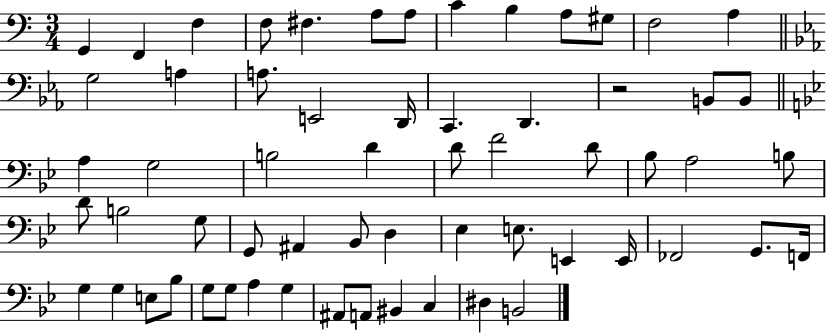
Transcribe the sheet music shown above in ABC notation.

X:1
T:
M:3/4
L:1/8
K:C clef=bass
G,,2 F,,2 F,2 | F, ^F,3 A, A, | C2 B,2 A, ^G, | F,4 A,2 ||
K:Eb clef=bass
G,4 =A,2 | =A,3/2 =E,,4 D,,/2 | C,,3 D,,3 | z4 =B,, =B,, ||
K:Bb clef=bass
A,2 G,4 | =B,4 D2 | D F4 D | B, A,4 =B, |
D =B,4 G, | G,, ^A,,2 B,, D,2 | E,2 =E,3/2 =E,,2 =E,,/2 | _F,,4 G,,3/2 =F,,/2 |
G,2 G,2 =E, B, | G, G, A,2 G,2 | ^A,, =A,, ^B,,2 C,2 | ^D,2 =B,,4 |]